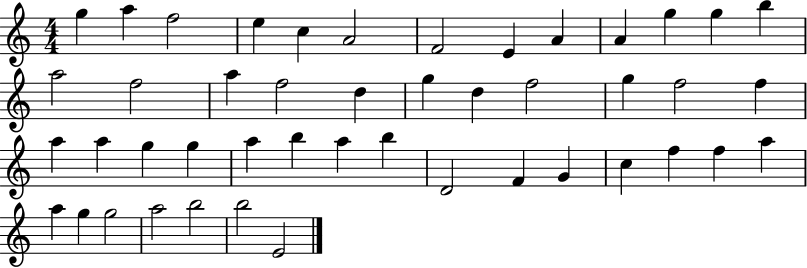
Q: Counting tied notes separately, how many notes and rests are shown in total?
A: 46